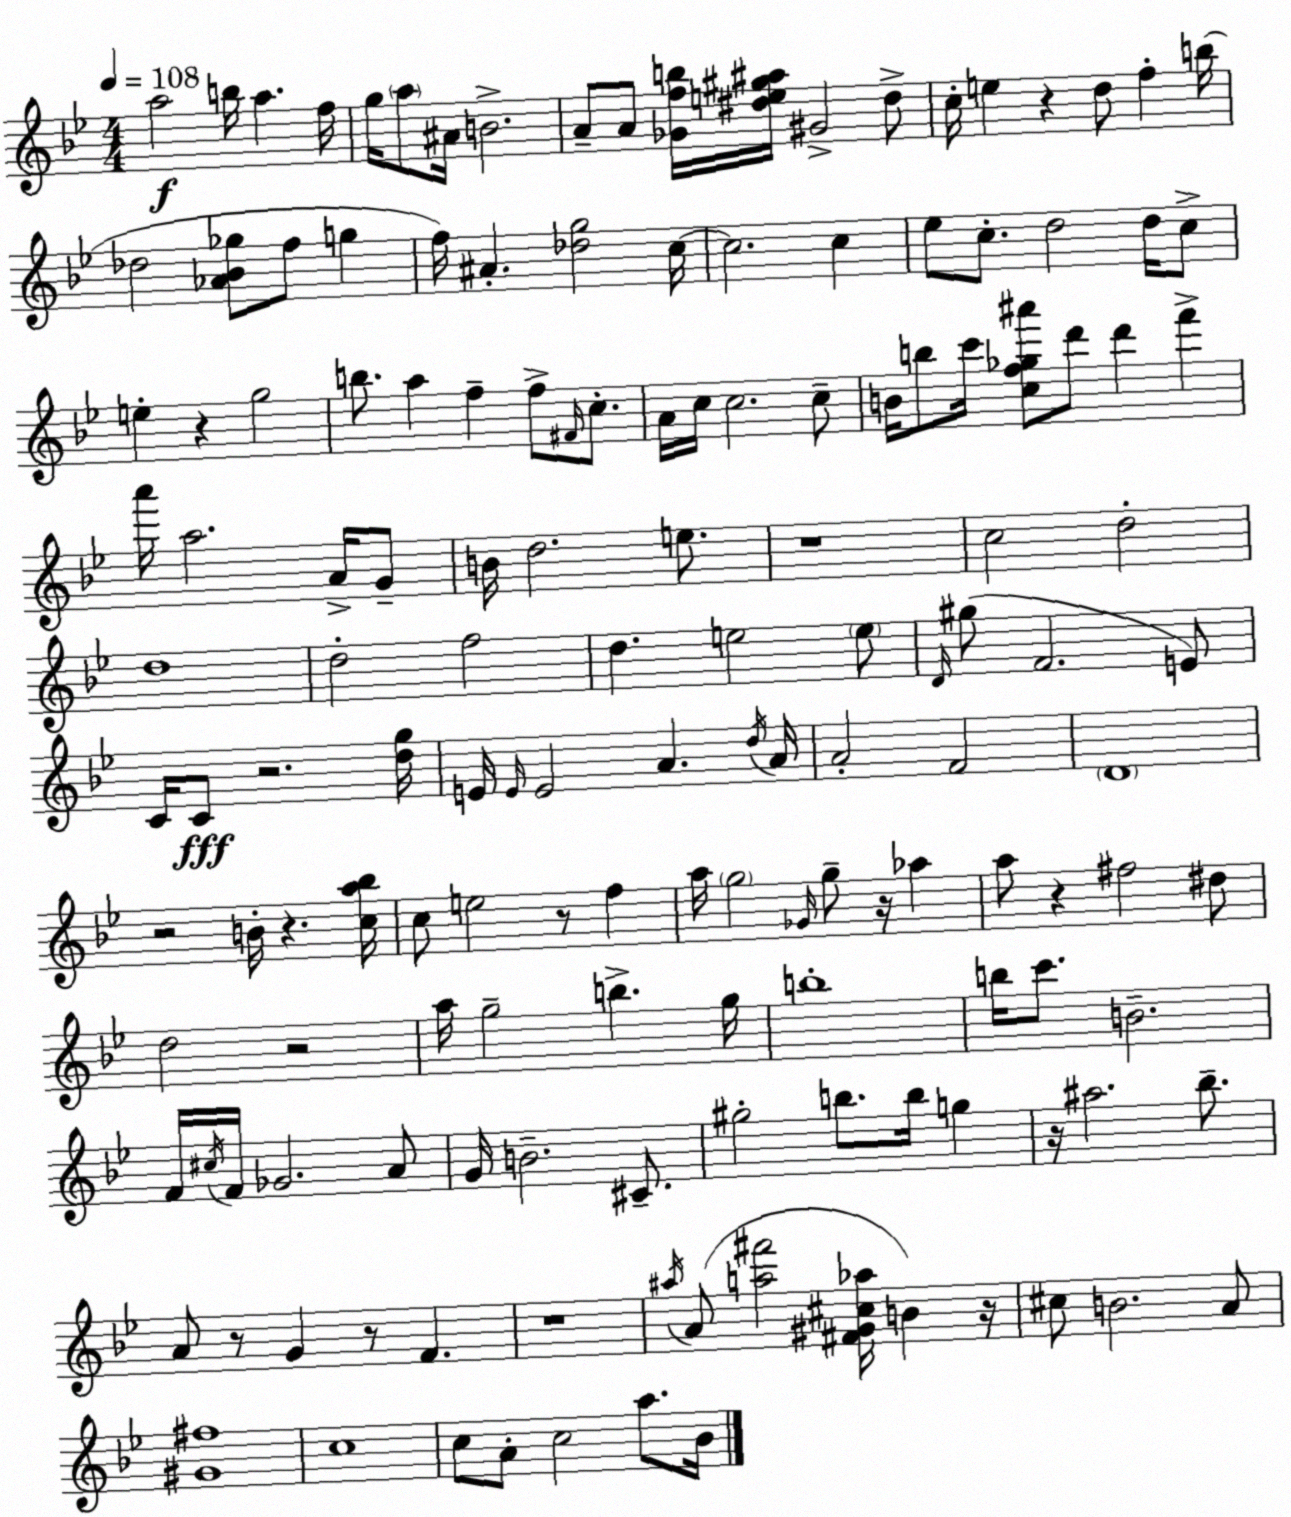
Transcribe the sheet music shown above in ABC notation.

X:1
T:
M:4/4
L:1/8
Q:1/4=108
K:Gm
!f!a4 =b/2 a3 f/2 | g/2 a ^A/2 !accent!=B6 | !tenuto!A A [_Gf=b]/2 [^d=e^g^a]/2 !accent!^G4 !accent!^d | .c/2 =e2 z2 d .f2 (=b/2 |
_d4 [_AB_g] f =g2 | f/2) .^A3 [_dg]4 c/2- | c6 c2 | e .c3/2 d4 d/2 !accent!c |
.=e2 z2 g4 | =b3/2 a2 !tenuto!f2 !accent!f {^F/2} .c3/2 | A/2 c/2 c6 !tenuto!c | =B/2 =b c'/2 [cf_g^a'] d' d'2 !accent!f'2 |
a'/2 a6 !accent!A/2 !tenuto!G | =B/2 d6 =e3/2 | z8 | c4 .d4 |
d8 | .d4 f4 | d3 =e4 =e | {D/2} (^g F6 =E) |
C/2 !fff!C z6 [dg]/2 | =E/2 {=E/2} =E4 A3 {/d/2} A/2 | .A4 F4 | D8 |
z4 .=B/2 z3 [ca_b]/2 | c =e4 z f2 | a/2 g4 {_G/2} !tenuto!=g z/2 _a2 | a z2 ^f4 ^d |
d4 z4 | a/2 !tenuto!g4 !accent!=b3 g/2 | .=b8 | =b/2 c'3/2 !tenuto!=B6 |
F/2 {/^c/2} F/2 _G6 A | G/2 !tenuto!=B6 !tenuto!^C3/2 | .^g4 =b3/2 =b/2 =g2 | z/2 ^a6 !tenuto!b3/2 |
A z G2 z F3 | z8 | {/^a/2} (=A [=a^f']4 [^F^G^c_a]/2 =B2) z/2 | ^c =B6 A |
[^G^f]8 | c8 | c .A c4 a3/2 B/2 |]